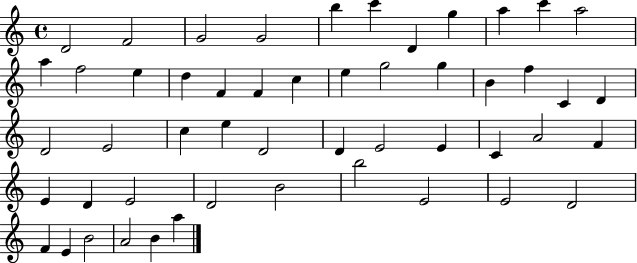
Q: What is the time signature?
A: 4/4